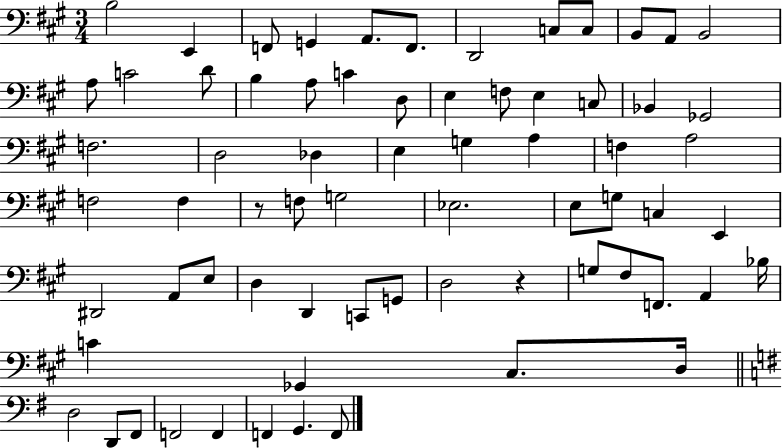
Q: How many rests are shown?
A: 2